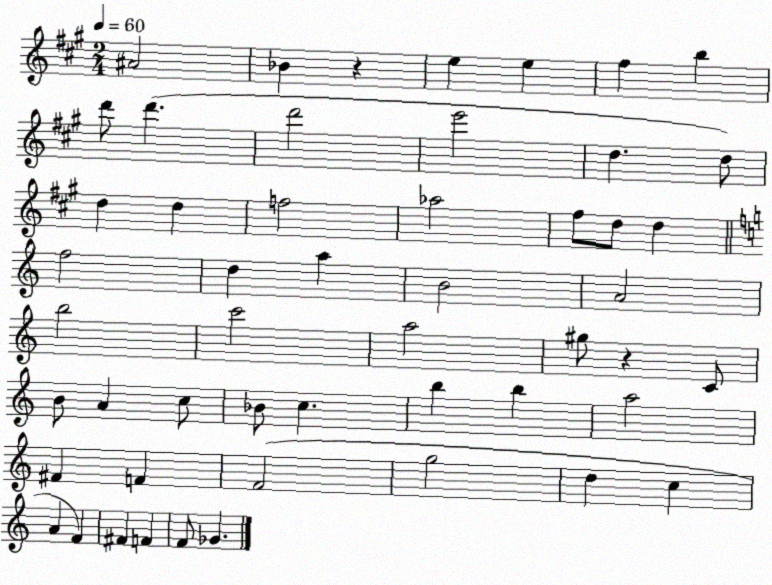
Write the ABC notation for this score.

X:1
T:
M:2/4
L:1/8
Q:1/4=60
K:A
^A4 | _B2 z2 | e2 e2 | f2 b2 |
d' (d'3 | d'4 | e'4 | d3 d) |
d2 d2 | =f4 | _a4 | f d d2 ||
K:Am
f4 | d2 a2 | B4 | A4 |
b4 | c'4 | a4 | ^g z2 C |
B A2 c | _B c3 | b2 b2 | a4 |
^F2 =F2 | (F4 | g4 | d2 c2 |
A2 F2) | ^F2 =F2 | F _G3 |]